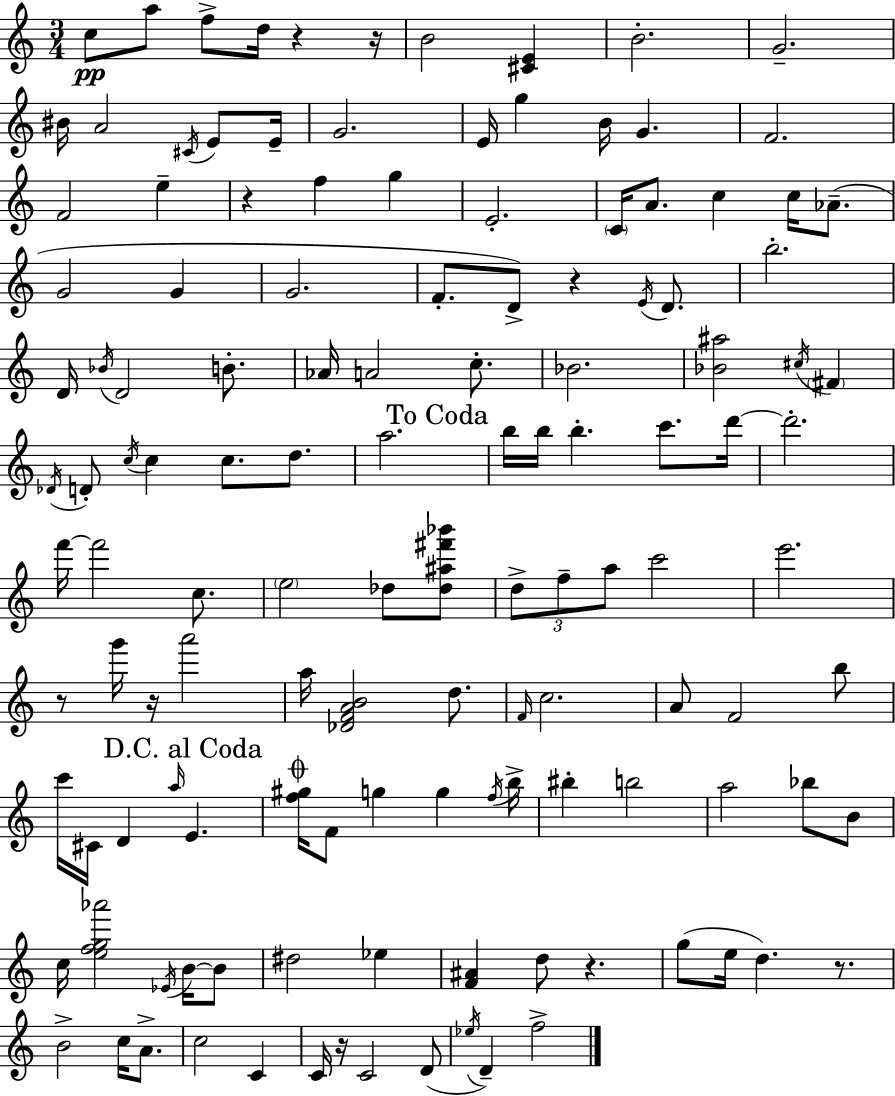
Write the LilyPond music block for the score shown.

{
  \clef treble
  \numericTimeSignature
  \time 3/4
  \key a \minor
  c''8\pp a''8 f''8-> d''16 r4 r16 | b'2 <cis' e'>4 | b'2.-. | g'2.-- | \break bis'16 a'2 \acciaccatura { cis'16 } e'8 e'16-- | g'2. | e'16 g''4 b'16 g'4. | f'2. | \break f'2 e''4-- | r4 f''4 g''4 | e'2.-. | \parenthesize c'16 a'8. c''4 c''16 aes'8.--( | \break g'2 g'4 | g'2. | f'8.-. d'8->) r4 \acciaccatura { e'16 } d'8. | b''2.-. | \break d'16 \acciaccatura { bes'16 } d'2 b'8.-. | aes'16 a'2 c''8.-. | bes'2. | <bes' ais''>2 \acciaccatura { cis''16 } \parenthesize fis'4 | \break \acciaccatura { des'16 } d'8-. \acciaccatura { c''16 } c''4 c''8. d''8. | a''2. | \once \override Score.RehearsalMark.break-visibility = #begin-of-line-invisible \once \override Score.RehearsalMark.self-alignment-X = #RIGHT \mark "To Coda" b''16 b''16 b''4.-. c'''8. d'''16~ | d'''2.-. | \break f'''16~ f'''2 c''8. | \parenthesize e''2 des''8 <des'' ais'' fis''' bes'''>8 | \tuplet 3/2 { d''8-> f''8-- a''8 } c'''2 | e'''2. | \break r8 g'''16 r16 a'''2 | a''16 <des' f' a' b'>2 d''8. | \grace { f'16 } c''2. | a'8 f'2 b''8 | \break c'''16 cis'16 d'4 \grace { a''16 } e'4. | \once \override Score.RehearsalMark.break-visibility = #begin-of-line-invisible \once \override Score.RehearsalMark.self-alignment-X = #RIGHT \mark "D.C. al Coda" <>^\markup { \musicglyph "scripts.coda" } <f'' gis''>16 f'8 g''4 g''4 \acciaccatura { f''16 } b''16-> | bis''4-. b''2 | a''2 bes''8 b'8 | \break c''16 <e'' f'' g'' aes'''>2 \acciaccatura { ees'16 } b'16~ b'8 | dis''2 ees''4 | <f' ais'>4 d''8 r4. | g''8( e''16 d''4.) r8. | \break b'2-> c''16 a'8.-> | c''2 c'4 | c'16 r16 c'2 d'8( | \acciaccatura { ees''16 } d'4--) f''2-> | \break \bar "|."
}